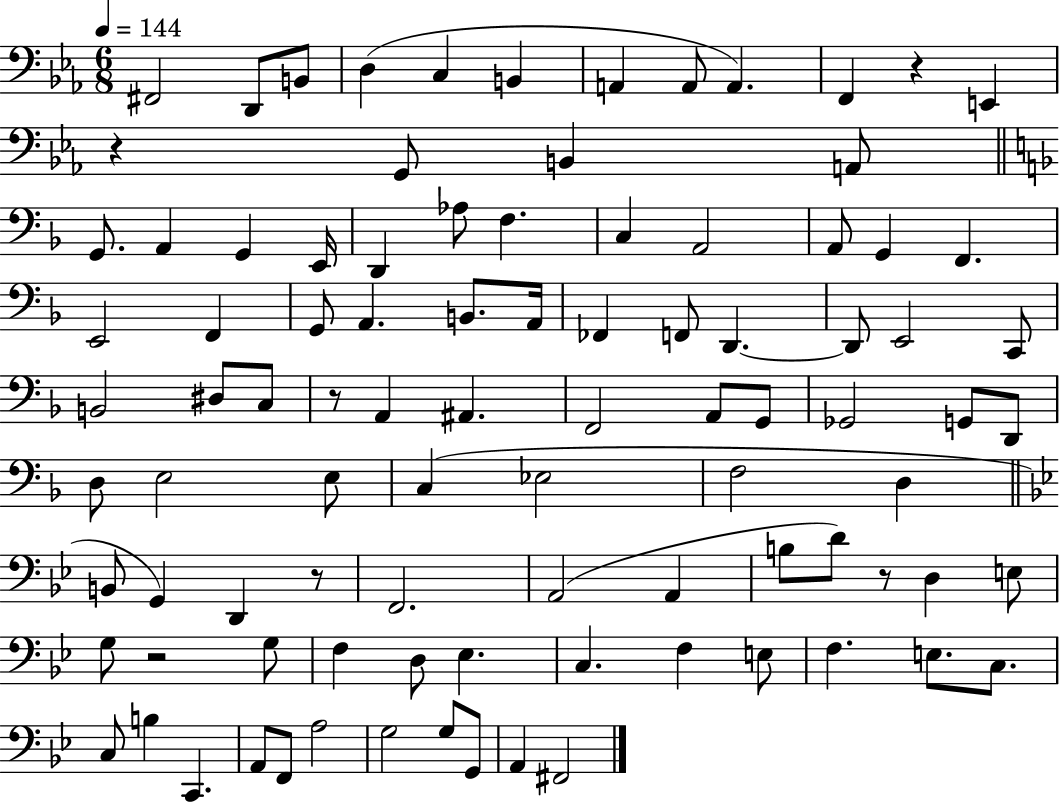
X:1
T:
M:6/8
L:1/8
Q:1/4=144
K:Eb clef=bass
^F,,4 D,, =B,, | (D,2 C,2 =B,,2 | =A,,2 =A,, =A,,3) | F,,2 z2 =E,,2 |
z2 G,, =B,,2 =A,, ||
K:F clef=bass
G,,3/2 A,,2 G,,2 E,,/2 | D,,2 _A, F,3 | C,2 A,,4 | A,, G,,2 F,,3 |
E,,4 F,,2 | G,, A,,3 =B,,3/2 A,,/2 | _F,,2 =F,, D,,3- | D,, E,,4 C,, |
=B,,4 ^D, C, | z A,,2 ^A,,3 | F,,4 A,, G,, | _G,,4 =G,, D,, |
D, E,4 E, | (C,2 _E,4 | F,4 D,2 ||
K:Bb clef=bass
=B,, G,,2) D,,2 z | F,,6 | (A,,4 A,,2 | =B, D) z D,2 =E, |
G, z4 G, | F,2 D, E,3 | C,3 F,2 =E, | F,3 =E,3/2 C,3/2 |
C, =B,2 C,,3 | A,, F,, A,4 | G,4 G, G,, | A,,2 ^F,,4 |]